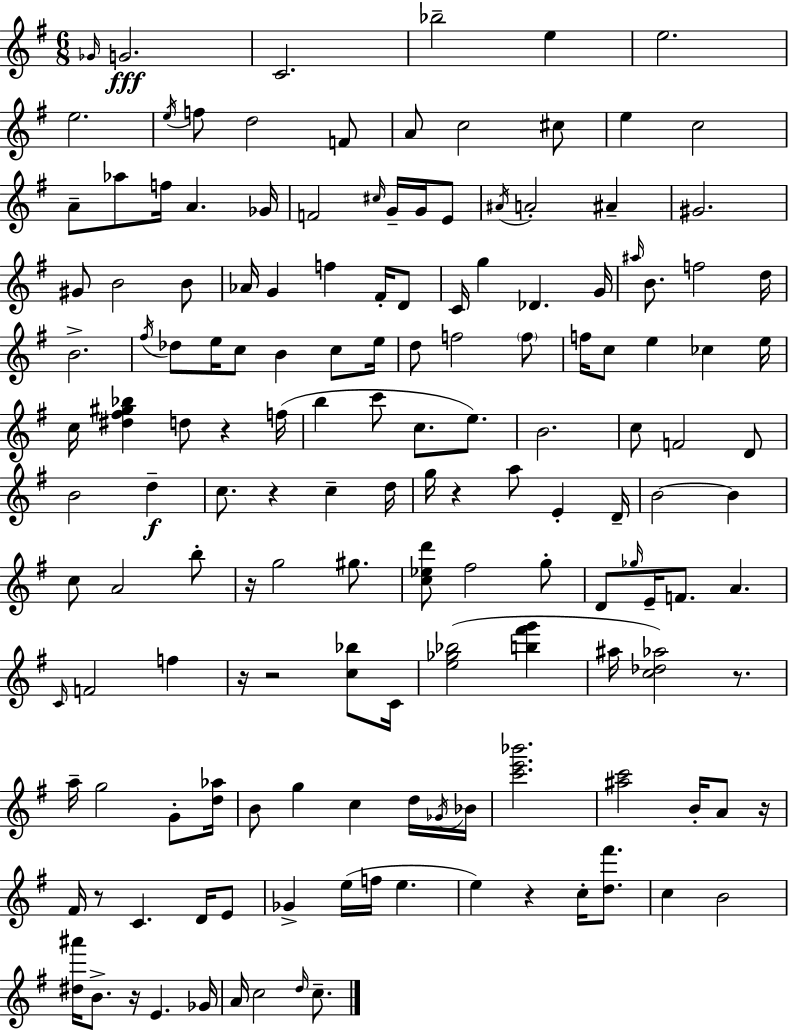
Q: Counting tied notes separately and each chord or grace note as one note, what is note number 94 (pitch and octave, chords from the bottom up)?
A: D4